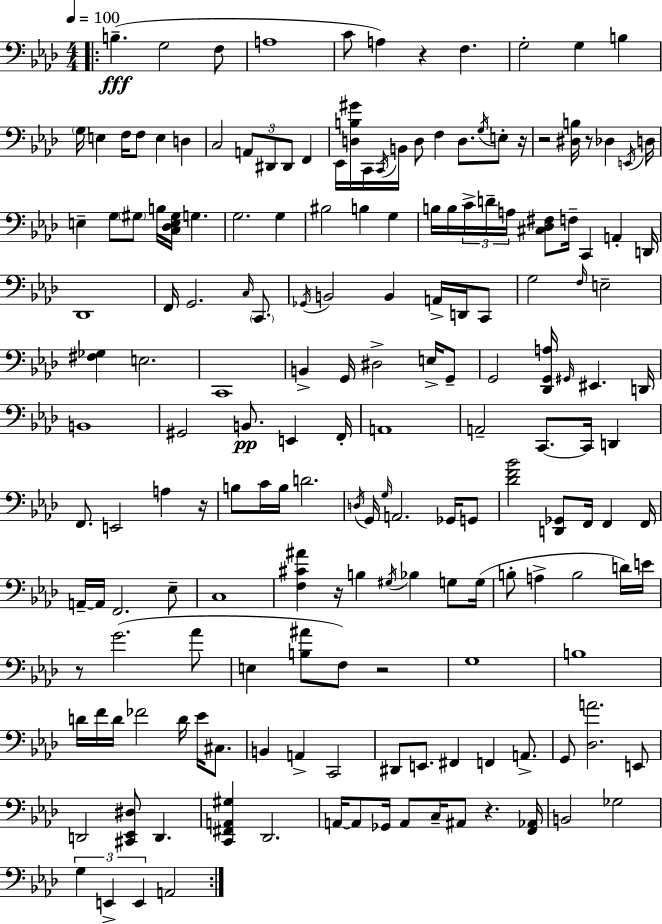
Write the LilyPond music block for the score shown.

{
  \clef bass
  \numericTimeSignature
  \time 4/4
  \key aes \major
  \tempo 4 = 100
  \repeat volta 2 { \bar ".|:" b4.--(\fff g2 f8 | a1 | c'8 a4) r4 f4. | g2-. g4 b4 | \break \parenthesize g16 e4 f16 f8 e4 d4 | c2 \tuplet 3/2 { a,8 dis,8 dis,8 } f,4 | ees,16 <d b gis'>16 c,16 \acciaccatura { c,16 } b,16 d8 f4 d8. \acciaccatura { g16 } e8-. r16 | r2 <dis b>16 r8 des4 \acciaccatura { e,16 } d16 | \break e4-- g8 \parenthesize gis8 b16 <c des e gis>16 g4. | g2. g4 | bis2 b4 g4 | b16 b16 \tuplet 3/2 { c'16-> d'16-- a16 } <cis des fis>8 f16-- c,4 a,4-. d,16 | \break des,1 | f,16 g,2. \grace { c16 } \parenthesize c,8. | \acciaccatura { ges,16 } b,2 b,4 a,16-> d,16 c,8 | g2 \grace { f16 } e2-- | \break <fis ges>4 e2. | c,1 | b,4-> g,16 dis2-> e16-> g,8-- | g,2 <des, g, a>16 \grace { gis,16 } eis,4. d,16 | \break b,1 | gis,2 b,8.\pp e,4 f,16-. | a,1 | a,2-- c,8.~ c,16 d,4 | \break f,8. e,2 a4 r16 | b8 c'16 b16 d'2. | \acciaccatura { d16 } g,16 \grace { g16 } a,2. ges,16 g,8 | <des' f' bes'>2 <d, ges,>8 f,16 f,4 f,16 | \break a,16--~ a,16 f,2. ees8-- | c1 | <f cis' ais'>4 r16 b4 \acciaccatura { gis16 } bes4 g8 g16( | b8-. a4-> b2 d'16) e'16 | \break r8 g'2.( aes'8 | e4 <b ais'>8 f8) r2 | g1 | b1 | \break d'16 f'16 d'16 fes'2 d'16 ees'16 cis8. | b,4 a,4-> c,2 | dis,8 e,8. fis,4 f,4 a,8.-> | g,8 <des a'>2. e,8 | \break d,2 <cis, ees, dis>8 d,4. | <c, fis, a, gis>4 des,2. | a,16~ a,8 ges,16 a,8 c16-- ais,8 r4. <f, aes,>16 | b,2 ges2 | \break \tuplet 3/2 { g4 e,4-> e,4 } a,2 | }
}